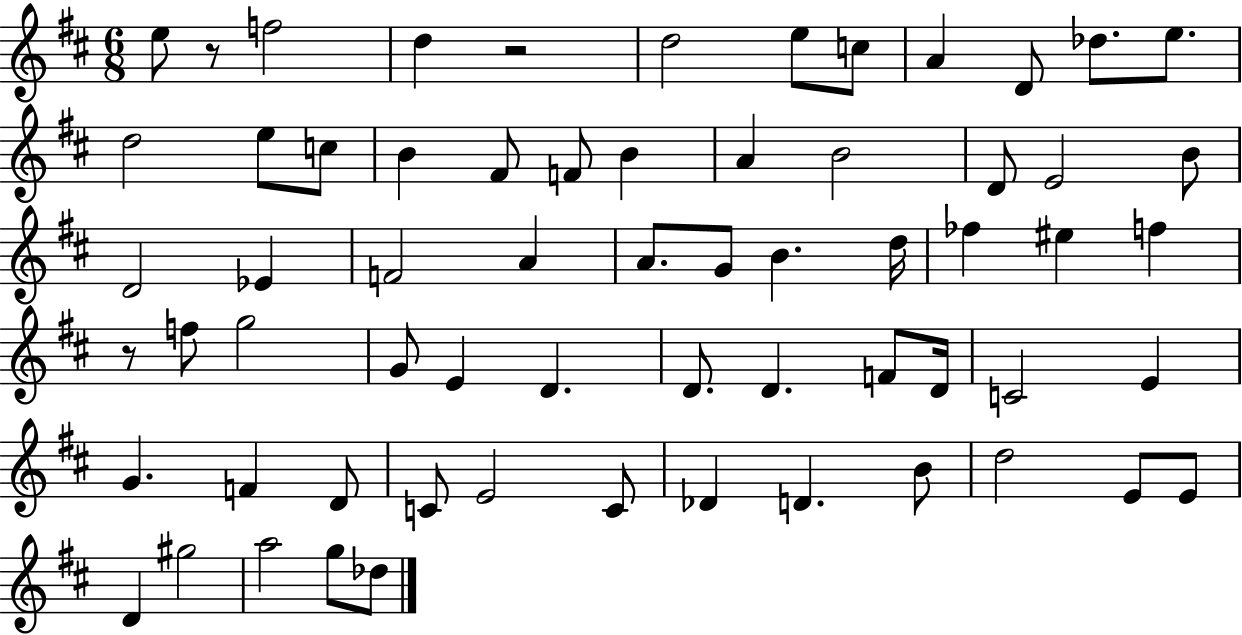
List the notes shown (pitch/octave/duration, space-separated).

E5/e R/e F5/h D5/q R/h D5/h E5/e C5/e A4/q D4/e Db5/e. E5/e. D5/h E5/e C5/e B4/q F#4/e F4/e B4/q A4/q B4/h D4/e E4/h B4/e D4/h Eb4/q F4/h A4/q A4/e. G4/e B4/q. D5/s Fb5/q E#5/q F5/q R/e F5/e G5/h G4/e E4/q D4/q. D4/e. D4/q. F4/e D4/s C4/h E4/q G4/q. F4/q D4/e C4/e E4/h C4/e Db4/q D4/q. B4/e D5/h E4/e E4/e D4/q G#5/h A5/h G5/e Db5/e